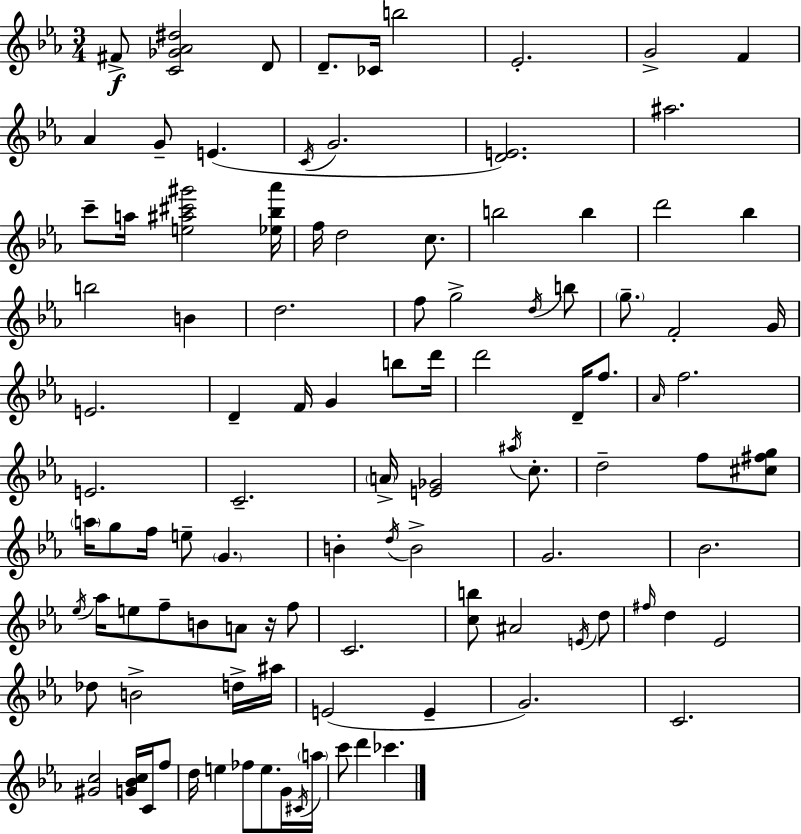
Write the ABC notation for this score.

X:1
T:
M:3/4
L:1/8
K:Eb
!f!!accent!^F [C_GA^d]4 =D | !tenuto!D3/2 _C/2 =b4 | .E6 | !accent!G4 F2 |
A2 !tenuto!G (=E3 | {/C/2} G6 | [D=E]6) | ^a6 |
!tenuto!c' =a/2 [=e^a^c'^g']4 [_eb_a']/2 | f/2 d4 c3/2 | =b4 =b2 | d'4 b2 |
=b4 =B2 | d6 | f !accent!g4 {/d/2} =b | !tenuto!g3/2 .F4 G/2 |
=E6 | !tenuto!D2 F/2 G2 =b d'/2 | d'4 !tenuto!D/2 f3/2 | {A/2} f6 |
=E6 | !tenuto!C6 | !accent!=A/2 [=E_G]4 {/^a/2} .c3/2 | !tenuto!d4 f [^c^fg] |
=a/2 g f/2 !tenuto!=e G3 | .=B2 {/d/2} !accent!=B4 | G6 | B6 |
{/e/2} a/2 =e !tenuto!f =B =A z/2 f | C6 | [c=b] ^A4 {/=E/2} d | {^f/2} d2 E4 |
_d !accent!=B4 !accent!=d/2 ^a/2 | (=E4 !tenuto!=E2 | G6) | C6 |
[^Gc]4 [=GBc]/2 C/2 f | d/2 =e2 _f =e3/2 G/2 {/^C/2} =a/2 | c' d'2 _c'3 |]